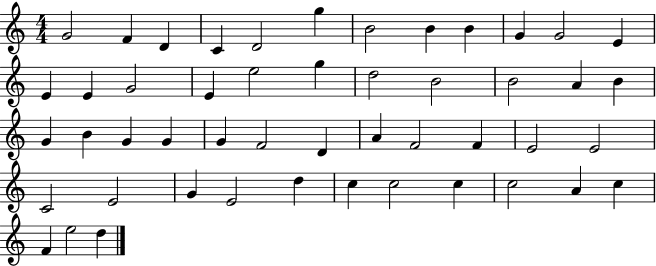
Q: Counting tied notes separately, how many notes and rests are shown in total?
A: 49